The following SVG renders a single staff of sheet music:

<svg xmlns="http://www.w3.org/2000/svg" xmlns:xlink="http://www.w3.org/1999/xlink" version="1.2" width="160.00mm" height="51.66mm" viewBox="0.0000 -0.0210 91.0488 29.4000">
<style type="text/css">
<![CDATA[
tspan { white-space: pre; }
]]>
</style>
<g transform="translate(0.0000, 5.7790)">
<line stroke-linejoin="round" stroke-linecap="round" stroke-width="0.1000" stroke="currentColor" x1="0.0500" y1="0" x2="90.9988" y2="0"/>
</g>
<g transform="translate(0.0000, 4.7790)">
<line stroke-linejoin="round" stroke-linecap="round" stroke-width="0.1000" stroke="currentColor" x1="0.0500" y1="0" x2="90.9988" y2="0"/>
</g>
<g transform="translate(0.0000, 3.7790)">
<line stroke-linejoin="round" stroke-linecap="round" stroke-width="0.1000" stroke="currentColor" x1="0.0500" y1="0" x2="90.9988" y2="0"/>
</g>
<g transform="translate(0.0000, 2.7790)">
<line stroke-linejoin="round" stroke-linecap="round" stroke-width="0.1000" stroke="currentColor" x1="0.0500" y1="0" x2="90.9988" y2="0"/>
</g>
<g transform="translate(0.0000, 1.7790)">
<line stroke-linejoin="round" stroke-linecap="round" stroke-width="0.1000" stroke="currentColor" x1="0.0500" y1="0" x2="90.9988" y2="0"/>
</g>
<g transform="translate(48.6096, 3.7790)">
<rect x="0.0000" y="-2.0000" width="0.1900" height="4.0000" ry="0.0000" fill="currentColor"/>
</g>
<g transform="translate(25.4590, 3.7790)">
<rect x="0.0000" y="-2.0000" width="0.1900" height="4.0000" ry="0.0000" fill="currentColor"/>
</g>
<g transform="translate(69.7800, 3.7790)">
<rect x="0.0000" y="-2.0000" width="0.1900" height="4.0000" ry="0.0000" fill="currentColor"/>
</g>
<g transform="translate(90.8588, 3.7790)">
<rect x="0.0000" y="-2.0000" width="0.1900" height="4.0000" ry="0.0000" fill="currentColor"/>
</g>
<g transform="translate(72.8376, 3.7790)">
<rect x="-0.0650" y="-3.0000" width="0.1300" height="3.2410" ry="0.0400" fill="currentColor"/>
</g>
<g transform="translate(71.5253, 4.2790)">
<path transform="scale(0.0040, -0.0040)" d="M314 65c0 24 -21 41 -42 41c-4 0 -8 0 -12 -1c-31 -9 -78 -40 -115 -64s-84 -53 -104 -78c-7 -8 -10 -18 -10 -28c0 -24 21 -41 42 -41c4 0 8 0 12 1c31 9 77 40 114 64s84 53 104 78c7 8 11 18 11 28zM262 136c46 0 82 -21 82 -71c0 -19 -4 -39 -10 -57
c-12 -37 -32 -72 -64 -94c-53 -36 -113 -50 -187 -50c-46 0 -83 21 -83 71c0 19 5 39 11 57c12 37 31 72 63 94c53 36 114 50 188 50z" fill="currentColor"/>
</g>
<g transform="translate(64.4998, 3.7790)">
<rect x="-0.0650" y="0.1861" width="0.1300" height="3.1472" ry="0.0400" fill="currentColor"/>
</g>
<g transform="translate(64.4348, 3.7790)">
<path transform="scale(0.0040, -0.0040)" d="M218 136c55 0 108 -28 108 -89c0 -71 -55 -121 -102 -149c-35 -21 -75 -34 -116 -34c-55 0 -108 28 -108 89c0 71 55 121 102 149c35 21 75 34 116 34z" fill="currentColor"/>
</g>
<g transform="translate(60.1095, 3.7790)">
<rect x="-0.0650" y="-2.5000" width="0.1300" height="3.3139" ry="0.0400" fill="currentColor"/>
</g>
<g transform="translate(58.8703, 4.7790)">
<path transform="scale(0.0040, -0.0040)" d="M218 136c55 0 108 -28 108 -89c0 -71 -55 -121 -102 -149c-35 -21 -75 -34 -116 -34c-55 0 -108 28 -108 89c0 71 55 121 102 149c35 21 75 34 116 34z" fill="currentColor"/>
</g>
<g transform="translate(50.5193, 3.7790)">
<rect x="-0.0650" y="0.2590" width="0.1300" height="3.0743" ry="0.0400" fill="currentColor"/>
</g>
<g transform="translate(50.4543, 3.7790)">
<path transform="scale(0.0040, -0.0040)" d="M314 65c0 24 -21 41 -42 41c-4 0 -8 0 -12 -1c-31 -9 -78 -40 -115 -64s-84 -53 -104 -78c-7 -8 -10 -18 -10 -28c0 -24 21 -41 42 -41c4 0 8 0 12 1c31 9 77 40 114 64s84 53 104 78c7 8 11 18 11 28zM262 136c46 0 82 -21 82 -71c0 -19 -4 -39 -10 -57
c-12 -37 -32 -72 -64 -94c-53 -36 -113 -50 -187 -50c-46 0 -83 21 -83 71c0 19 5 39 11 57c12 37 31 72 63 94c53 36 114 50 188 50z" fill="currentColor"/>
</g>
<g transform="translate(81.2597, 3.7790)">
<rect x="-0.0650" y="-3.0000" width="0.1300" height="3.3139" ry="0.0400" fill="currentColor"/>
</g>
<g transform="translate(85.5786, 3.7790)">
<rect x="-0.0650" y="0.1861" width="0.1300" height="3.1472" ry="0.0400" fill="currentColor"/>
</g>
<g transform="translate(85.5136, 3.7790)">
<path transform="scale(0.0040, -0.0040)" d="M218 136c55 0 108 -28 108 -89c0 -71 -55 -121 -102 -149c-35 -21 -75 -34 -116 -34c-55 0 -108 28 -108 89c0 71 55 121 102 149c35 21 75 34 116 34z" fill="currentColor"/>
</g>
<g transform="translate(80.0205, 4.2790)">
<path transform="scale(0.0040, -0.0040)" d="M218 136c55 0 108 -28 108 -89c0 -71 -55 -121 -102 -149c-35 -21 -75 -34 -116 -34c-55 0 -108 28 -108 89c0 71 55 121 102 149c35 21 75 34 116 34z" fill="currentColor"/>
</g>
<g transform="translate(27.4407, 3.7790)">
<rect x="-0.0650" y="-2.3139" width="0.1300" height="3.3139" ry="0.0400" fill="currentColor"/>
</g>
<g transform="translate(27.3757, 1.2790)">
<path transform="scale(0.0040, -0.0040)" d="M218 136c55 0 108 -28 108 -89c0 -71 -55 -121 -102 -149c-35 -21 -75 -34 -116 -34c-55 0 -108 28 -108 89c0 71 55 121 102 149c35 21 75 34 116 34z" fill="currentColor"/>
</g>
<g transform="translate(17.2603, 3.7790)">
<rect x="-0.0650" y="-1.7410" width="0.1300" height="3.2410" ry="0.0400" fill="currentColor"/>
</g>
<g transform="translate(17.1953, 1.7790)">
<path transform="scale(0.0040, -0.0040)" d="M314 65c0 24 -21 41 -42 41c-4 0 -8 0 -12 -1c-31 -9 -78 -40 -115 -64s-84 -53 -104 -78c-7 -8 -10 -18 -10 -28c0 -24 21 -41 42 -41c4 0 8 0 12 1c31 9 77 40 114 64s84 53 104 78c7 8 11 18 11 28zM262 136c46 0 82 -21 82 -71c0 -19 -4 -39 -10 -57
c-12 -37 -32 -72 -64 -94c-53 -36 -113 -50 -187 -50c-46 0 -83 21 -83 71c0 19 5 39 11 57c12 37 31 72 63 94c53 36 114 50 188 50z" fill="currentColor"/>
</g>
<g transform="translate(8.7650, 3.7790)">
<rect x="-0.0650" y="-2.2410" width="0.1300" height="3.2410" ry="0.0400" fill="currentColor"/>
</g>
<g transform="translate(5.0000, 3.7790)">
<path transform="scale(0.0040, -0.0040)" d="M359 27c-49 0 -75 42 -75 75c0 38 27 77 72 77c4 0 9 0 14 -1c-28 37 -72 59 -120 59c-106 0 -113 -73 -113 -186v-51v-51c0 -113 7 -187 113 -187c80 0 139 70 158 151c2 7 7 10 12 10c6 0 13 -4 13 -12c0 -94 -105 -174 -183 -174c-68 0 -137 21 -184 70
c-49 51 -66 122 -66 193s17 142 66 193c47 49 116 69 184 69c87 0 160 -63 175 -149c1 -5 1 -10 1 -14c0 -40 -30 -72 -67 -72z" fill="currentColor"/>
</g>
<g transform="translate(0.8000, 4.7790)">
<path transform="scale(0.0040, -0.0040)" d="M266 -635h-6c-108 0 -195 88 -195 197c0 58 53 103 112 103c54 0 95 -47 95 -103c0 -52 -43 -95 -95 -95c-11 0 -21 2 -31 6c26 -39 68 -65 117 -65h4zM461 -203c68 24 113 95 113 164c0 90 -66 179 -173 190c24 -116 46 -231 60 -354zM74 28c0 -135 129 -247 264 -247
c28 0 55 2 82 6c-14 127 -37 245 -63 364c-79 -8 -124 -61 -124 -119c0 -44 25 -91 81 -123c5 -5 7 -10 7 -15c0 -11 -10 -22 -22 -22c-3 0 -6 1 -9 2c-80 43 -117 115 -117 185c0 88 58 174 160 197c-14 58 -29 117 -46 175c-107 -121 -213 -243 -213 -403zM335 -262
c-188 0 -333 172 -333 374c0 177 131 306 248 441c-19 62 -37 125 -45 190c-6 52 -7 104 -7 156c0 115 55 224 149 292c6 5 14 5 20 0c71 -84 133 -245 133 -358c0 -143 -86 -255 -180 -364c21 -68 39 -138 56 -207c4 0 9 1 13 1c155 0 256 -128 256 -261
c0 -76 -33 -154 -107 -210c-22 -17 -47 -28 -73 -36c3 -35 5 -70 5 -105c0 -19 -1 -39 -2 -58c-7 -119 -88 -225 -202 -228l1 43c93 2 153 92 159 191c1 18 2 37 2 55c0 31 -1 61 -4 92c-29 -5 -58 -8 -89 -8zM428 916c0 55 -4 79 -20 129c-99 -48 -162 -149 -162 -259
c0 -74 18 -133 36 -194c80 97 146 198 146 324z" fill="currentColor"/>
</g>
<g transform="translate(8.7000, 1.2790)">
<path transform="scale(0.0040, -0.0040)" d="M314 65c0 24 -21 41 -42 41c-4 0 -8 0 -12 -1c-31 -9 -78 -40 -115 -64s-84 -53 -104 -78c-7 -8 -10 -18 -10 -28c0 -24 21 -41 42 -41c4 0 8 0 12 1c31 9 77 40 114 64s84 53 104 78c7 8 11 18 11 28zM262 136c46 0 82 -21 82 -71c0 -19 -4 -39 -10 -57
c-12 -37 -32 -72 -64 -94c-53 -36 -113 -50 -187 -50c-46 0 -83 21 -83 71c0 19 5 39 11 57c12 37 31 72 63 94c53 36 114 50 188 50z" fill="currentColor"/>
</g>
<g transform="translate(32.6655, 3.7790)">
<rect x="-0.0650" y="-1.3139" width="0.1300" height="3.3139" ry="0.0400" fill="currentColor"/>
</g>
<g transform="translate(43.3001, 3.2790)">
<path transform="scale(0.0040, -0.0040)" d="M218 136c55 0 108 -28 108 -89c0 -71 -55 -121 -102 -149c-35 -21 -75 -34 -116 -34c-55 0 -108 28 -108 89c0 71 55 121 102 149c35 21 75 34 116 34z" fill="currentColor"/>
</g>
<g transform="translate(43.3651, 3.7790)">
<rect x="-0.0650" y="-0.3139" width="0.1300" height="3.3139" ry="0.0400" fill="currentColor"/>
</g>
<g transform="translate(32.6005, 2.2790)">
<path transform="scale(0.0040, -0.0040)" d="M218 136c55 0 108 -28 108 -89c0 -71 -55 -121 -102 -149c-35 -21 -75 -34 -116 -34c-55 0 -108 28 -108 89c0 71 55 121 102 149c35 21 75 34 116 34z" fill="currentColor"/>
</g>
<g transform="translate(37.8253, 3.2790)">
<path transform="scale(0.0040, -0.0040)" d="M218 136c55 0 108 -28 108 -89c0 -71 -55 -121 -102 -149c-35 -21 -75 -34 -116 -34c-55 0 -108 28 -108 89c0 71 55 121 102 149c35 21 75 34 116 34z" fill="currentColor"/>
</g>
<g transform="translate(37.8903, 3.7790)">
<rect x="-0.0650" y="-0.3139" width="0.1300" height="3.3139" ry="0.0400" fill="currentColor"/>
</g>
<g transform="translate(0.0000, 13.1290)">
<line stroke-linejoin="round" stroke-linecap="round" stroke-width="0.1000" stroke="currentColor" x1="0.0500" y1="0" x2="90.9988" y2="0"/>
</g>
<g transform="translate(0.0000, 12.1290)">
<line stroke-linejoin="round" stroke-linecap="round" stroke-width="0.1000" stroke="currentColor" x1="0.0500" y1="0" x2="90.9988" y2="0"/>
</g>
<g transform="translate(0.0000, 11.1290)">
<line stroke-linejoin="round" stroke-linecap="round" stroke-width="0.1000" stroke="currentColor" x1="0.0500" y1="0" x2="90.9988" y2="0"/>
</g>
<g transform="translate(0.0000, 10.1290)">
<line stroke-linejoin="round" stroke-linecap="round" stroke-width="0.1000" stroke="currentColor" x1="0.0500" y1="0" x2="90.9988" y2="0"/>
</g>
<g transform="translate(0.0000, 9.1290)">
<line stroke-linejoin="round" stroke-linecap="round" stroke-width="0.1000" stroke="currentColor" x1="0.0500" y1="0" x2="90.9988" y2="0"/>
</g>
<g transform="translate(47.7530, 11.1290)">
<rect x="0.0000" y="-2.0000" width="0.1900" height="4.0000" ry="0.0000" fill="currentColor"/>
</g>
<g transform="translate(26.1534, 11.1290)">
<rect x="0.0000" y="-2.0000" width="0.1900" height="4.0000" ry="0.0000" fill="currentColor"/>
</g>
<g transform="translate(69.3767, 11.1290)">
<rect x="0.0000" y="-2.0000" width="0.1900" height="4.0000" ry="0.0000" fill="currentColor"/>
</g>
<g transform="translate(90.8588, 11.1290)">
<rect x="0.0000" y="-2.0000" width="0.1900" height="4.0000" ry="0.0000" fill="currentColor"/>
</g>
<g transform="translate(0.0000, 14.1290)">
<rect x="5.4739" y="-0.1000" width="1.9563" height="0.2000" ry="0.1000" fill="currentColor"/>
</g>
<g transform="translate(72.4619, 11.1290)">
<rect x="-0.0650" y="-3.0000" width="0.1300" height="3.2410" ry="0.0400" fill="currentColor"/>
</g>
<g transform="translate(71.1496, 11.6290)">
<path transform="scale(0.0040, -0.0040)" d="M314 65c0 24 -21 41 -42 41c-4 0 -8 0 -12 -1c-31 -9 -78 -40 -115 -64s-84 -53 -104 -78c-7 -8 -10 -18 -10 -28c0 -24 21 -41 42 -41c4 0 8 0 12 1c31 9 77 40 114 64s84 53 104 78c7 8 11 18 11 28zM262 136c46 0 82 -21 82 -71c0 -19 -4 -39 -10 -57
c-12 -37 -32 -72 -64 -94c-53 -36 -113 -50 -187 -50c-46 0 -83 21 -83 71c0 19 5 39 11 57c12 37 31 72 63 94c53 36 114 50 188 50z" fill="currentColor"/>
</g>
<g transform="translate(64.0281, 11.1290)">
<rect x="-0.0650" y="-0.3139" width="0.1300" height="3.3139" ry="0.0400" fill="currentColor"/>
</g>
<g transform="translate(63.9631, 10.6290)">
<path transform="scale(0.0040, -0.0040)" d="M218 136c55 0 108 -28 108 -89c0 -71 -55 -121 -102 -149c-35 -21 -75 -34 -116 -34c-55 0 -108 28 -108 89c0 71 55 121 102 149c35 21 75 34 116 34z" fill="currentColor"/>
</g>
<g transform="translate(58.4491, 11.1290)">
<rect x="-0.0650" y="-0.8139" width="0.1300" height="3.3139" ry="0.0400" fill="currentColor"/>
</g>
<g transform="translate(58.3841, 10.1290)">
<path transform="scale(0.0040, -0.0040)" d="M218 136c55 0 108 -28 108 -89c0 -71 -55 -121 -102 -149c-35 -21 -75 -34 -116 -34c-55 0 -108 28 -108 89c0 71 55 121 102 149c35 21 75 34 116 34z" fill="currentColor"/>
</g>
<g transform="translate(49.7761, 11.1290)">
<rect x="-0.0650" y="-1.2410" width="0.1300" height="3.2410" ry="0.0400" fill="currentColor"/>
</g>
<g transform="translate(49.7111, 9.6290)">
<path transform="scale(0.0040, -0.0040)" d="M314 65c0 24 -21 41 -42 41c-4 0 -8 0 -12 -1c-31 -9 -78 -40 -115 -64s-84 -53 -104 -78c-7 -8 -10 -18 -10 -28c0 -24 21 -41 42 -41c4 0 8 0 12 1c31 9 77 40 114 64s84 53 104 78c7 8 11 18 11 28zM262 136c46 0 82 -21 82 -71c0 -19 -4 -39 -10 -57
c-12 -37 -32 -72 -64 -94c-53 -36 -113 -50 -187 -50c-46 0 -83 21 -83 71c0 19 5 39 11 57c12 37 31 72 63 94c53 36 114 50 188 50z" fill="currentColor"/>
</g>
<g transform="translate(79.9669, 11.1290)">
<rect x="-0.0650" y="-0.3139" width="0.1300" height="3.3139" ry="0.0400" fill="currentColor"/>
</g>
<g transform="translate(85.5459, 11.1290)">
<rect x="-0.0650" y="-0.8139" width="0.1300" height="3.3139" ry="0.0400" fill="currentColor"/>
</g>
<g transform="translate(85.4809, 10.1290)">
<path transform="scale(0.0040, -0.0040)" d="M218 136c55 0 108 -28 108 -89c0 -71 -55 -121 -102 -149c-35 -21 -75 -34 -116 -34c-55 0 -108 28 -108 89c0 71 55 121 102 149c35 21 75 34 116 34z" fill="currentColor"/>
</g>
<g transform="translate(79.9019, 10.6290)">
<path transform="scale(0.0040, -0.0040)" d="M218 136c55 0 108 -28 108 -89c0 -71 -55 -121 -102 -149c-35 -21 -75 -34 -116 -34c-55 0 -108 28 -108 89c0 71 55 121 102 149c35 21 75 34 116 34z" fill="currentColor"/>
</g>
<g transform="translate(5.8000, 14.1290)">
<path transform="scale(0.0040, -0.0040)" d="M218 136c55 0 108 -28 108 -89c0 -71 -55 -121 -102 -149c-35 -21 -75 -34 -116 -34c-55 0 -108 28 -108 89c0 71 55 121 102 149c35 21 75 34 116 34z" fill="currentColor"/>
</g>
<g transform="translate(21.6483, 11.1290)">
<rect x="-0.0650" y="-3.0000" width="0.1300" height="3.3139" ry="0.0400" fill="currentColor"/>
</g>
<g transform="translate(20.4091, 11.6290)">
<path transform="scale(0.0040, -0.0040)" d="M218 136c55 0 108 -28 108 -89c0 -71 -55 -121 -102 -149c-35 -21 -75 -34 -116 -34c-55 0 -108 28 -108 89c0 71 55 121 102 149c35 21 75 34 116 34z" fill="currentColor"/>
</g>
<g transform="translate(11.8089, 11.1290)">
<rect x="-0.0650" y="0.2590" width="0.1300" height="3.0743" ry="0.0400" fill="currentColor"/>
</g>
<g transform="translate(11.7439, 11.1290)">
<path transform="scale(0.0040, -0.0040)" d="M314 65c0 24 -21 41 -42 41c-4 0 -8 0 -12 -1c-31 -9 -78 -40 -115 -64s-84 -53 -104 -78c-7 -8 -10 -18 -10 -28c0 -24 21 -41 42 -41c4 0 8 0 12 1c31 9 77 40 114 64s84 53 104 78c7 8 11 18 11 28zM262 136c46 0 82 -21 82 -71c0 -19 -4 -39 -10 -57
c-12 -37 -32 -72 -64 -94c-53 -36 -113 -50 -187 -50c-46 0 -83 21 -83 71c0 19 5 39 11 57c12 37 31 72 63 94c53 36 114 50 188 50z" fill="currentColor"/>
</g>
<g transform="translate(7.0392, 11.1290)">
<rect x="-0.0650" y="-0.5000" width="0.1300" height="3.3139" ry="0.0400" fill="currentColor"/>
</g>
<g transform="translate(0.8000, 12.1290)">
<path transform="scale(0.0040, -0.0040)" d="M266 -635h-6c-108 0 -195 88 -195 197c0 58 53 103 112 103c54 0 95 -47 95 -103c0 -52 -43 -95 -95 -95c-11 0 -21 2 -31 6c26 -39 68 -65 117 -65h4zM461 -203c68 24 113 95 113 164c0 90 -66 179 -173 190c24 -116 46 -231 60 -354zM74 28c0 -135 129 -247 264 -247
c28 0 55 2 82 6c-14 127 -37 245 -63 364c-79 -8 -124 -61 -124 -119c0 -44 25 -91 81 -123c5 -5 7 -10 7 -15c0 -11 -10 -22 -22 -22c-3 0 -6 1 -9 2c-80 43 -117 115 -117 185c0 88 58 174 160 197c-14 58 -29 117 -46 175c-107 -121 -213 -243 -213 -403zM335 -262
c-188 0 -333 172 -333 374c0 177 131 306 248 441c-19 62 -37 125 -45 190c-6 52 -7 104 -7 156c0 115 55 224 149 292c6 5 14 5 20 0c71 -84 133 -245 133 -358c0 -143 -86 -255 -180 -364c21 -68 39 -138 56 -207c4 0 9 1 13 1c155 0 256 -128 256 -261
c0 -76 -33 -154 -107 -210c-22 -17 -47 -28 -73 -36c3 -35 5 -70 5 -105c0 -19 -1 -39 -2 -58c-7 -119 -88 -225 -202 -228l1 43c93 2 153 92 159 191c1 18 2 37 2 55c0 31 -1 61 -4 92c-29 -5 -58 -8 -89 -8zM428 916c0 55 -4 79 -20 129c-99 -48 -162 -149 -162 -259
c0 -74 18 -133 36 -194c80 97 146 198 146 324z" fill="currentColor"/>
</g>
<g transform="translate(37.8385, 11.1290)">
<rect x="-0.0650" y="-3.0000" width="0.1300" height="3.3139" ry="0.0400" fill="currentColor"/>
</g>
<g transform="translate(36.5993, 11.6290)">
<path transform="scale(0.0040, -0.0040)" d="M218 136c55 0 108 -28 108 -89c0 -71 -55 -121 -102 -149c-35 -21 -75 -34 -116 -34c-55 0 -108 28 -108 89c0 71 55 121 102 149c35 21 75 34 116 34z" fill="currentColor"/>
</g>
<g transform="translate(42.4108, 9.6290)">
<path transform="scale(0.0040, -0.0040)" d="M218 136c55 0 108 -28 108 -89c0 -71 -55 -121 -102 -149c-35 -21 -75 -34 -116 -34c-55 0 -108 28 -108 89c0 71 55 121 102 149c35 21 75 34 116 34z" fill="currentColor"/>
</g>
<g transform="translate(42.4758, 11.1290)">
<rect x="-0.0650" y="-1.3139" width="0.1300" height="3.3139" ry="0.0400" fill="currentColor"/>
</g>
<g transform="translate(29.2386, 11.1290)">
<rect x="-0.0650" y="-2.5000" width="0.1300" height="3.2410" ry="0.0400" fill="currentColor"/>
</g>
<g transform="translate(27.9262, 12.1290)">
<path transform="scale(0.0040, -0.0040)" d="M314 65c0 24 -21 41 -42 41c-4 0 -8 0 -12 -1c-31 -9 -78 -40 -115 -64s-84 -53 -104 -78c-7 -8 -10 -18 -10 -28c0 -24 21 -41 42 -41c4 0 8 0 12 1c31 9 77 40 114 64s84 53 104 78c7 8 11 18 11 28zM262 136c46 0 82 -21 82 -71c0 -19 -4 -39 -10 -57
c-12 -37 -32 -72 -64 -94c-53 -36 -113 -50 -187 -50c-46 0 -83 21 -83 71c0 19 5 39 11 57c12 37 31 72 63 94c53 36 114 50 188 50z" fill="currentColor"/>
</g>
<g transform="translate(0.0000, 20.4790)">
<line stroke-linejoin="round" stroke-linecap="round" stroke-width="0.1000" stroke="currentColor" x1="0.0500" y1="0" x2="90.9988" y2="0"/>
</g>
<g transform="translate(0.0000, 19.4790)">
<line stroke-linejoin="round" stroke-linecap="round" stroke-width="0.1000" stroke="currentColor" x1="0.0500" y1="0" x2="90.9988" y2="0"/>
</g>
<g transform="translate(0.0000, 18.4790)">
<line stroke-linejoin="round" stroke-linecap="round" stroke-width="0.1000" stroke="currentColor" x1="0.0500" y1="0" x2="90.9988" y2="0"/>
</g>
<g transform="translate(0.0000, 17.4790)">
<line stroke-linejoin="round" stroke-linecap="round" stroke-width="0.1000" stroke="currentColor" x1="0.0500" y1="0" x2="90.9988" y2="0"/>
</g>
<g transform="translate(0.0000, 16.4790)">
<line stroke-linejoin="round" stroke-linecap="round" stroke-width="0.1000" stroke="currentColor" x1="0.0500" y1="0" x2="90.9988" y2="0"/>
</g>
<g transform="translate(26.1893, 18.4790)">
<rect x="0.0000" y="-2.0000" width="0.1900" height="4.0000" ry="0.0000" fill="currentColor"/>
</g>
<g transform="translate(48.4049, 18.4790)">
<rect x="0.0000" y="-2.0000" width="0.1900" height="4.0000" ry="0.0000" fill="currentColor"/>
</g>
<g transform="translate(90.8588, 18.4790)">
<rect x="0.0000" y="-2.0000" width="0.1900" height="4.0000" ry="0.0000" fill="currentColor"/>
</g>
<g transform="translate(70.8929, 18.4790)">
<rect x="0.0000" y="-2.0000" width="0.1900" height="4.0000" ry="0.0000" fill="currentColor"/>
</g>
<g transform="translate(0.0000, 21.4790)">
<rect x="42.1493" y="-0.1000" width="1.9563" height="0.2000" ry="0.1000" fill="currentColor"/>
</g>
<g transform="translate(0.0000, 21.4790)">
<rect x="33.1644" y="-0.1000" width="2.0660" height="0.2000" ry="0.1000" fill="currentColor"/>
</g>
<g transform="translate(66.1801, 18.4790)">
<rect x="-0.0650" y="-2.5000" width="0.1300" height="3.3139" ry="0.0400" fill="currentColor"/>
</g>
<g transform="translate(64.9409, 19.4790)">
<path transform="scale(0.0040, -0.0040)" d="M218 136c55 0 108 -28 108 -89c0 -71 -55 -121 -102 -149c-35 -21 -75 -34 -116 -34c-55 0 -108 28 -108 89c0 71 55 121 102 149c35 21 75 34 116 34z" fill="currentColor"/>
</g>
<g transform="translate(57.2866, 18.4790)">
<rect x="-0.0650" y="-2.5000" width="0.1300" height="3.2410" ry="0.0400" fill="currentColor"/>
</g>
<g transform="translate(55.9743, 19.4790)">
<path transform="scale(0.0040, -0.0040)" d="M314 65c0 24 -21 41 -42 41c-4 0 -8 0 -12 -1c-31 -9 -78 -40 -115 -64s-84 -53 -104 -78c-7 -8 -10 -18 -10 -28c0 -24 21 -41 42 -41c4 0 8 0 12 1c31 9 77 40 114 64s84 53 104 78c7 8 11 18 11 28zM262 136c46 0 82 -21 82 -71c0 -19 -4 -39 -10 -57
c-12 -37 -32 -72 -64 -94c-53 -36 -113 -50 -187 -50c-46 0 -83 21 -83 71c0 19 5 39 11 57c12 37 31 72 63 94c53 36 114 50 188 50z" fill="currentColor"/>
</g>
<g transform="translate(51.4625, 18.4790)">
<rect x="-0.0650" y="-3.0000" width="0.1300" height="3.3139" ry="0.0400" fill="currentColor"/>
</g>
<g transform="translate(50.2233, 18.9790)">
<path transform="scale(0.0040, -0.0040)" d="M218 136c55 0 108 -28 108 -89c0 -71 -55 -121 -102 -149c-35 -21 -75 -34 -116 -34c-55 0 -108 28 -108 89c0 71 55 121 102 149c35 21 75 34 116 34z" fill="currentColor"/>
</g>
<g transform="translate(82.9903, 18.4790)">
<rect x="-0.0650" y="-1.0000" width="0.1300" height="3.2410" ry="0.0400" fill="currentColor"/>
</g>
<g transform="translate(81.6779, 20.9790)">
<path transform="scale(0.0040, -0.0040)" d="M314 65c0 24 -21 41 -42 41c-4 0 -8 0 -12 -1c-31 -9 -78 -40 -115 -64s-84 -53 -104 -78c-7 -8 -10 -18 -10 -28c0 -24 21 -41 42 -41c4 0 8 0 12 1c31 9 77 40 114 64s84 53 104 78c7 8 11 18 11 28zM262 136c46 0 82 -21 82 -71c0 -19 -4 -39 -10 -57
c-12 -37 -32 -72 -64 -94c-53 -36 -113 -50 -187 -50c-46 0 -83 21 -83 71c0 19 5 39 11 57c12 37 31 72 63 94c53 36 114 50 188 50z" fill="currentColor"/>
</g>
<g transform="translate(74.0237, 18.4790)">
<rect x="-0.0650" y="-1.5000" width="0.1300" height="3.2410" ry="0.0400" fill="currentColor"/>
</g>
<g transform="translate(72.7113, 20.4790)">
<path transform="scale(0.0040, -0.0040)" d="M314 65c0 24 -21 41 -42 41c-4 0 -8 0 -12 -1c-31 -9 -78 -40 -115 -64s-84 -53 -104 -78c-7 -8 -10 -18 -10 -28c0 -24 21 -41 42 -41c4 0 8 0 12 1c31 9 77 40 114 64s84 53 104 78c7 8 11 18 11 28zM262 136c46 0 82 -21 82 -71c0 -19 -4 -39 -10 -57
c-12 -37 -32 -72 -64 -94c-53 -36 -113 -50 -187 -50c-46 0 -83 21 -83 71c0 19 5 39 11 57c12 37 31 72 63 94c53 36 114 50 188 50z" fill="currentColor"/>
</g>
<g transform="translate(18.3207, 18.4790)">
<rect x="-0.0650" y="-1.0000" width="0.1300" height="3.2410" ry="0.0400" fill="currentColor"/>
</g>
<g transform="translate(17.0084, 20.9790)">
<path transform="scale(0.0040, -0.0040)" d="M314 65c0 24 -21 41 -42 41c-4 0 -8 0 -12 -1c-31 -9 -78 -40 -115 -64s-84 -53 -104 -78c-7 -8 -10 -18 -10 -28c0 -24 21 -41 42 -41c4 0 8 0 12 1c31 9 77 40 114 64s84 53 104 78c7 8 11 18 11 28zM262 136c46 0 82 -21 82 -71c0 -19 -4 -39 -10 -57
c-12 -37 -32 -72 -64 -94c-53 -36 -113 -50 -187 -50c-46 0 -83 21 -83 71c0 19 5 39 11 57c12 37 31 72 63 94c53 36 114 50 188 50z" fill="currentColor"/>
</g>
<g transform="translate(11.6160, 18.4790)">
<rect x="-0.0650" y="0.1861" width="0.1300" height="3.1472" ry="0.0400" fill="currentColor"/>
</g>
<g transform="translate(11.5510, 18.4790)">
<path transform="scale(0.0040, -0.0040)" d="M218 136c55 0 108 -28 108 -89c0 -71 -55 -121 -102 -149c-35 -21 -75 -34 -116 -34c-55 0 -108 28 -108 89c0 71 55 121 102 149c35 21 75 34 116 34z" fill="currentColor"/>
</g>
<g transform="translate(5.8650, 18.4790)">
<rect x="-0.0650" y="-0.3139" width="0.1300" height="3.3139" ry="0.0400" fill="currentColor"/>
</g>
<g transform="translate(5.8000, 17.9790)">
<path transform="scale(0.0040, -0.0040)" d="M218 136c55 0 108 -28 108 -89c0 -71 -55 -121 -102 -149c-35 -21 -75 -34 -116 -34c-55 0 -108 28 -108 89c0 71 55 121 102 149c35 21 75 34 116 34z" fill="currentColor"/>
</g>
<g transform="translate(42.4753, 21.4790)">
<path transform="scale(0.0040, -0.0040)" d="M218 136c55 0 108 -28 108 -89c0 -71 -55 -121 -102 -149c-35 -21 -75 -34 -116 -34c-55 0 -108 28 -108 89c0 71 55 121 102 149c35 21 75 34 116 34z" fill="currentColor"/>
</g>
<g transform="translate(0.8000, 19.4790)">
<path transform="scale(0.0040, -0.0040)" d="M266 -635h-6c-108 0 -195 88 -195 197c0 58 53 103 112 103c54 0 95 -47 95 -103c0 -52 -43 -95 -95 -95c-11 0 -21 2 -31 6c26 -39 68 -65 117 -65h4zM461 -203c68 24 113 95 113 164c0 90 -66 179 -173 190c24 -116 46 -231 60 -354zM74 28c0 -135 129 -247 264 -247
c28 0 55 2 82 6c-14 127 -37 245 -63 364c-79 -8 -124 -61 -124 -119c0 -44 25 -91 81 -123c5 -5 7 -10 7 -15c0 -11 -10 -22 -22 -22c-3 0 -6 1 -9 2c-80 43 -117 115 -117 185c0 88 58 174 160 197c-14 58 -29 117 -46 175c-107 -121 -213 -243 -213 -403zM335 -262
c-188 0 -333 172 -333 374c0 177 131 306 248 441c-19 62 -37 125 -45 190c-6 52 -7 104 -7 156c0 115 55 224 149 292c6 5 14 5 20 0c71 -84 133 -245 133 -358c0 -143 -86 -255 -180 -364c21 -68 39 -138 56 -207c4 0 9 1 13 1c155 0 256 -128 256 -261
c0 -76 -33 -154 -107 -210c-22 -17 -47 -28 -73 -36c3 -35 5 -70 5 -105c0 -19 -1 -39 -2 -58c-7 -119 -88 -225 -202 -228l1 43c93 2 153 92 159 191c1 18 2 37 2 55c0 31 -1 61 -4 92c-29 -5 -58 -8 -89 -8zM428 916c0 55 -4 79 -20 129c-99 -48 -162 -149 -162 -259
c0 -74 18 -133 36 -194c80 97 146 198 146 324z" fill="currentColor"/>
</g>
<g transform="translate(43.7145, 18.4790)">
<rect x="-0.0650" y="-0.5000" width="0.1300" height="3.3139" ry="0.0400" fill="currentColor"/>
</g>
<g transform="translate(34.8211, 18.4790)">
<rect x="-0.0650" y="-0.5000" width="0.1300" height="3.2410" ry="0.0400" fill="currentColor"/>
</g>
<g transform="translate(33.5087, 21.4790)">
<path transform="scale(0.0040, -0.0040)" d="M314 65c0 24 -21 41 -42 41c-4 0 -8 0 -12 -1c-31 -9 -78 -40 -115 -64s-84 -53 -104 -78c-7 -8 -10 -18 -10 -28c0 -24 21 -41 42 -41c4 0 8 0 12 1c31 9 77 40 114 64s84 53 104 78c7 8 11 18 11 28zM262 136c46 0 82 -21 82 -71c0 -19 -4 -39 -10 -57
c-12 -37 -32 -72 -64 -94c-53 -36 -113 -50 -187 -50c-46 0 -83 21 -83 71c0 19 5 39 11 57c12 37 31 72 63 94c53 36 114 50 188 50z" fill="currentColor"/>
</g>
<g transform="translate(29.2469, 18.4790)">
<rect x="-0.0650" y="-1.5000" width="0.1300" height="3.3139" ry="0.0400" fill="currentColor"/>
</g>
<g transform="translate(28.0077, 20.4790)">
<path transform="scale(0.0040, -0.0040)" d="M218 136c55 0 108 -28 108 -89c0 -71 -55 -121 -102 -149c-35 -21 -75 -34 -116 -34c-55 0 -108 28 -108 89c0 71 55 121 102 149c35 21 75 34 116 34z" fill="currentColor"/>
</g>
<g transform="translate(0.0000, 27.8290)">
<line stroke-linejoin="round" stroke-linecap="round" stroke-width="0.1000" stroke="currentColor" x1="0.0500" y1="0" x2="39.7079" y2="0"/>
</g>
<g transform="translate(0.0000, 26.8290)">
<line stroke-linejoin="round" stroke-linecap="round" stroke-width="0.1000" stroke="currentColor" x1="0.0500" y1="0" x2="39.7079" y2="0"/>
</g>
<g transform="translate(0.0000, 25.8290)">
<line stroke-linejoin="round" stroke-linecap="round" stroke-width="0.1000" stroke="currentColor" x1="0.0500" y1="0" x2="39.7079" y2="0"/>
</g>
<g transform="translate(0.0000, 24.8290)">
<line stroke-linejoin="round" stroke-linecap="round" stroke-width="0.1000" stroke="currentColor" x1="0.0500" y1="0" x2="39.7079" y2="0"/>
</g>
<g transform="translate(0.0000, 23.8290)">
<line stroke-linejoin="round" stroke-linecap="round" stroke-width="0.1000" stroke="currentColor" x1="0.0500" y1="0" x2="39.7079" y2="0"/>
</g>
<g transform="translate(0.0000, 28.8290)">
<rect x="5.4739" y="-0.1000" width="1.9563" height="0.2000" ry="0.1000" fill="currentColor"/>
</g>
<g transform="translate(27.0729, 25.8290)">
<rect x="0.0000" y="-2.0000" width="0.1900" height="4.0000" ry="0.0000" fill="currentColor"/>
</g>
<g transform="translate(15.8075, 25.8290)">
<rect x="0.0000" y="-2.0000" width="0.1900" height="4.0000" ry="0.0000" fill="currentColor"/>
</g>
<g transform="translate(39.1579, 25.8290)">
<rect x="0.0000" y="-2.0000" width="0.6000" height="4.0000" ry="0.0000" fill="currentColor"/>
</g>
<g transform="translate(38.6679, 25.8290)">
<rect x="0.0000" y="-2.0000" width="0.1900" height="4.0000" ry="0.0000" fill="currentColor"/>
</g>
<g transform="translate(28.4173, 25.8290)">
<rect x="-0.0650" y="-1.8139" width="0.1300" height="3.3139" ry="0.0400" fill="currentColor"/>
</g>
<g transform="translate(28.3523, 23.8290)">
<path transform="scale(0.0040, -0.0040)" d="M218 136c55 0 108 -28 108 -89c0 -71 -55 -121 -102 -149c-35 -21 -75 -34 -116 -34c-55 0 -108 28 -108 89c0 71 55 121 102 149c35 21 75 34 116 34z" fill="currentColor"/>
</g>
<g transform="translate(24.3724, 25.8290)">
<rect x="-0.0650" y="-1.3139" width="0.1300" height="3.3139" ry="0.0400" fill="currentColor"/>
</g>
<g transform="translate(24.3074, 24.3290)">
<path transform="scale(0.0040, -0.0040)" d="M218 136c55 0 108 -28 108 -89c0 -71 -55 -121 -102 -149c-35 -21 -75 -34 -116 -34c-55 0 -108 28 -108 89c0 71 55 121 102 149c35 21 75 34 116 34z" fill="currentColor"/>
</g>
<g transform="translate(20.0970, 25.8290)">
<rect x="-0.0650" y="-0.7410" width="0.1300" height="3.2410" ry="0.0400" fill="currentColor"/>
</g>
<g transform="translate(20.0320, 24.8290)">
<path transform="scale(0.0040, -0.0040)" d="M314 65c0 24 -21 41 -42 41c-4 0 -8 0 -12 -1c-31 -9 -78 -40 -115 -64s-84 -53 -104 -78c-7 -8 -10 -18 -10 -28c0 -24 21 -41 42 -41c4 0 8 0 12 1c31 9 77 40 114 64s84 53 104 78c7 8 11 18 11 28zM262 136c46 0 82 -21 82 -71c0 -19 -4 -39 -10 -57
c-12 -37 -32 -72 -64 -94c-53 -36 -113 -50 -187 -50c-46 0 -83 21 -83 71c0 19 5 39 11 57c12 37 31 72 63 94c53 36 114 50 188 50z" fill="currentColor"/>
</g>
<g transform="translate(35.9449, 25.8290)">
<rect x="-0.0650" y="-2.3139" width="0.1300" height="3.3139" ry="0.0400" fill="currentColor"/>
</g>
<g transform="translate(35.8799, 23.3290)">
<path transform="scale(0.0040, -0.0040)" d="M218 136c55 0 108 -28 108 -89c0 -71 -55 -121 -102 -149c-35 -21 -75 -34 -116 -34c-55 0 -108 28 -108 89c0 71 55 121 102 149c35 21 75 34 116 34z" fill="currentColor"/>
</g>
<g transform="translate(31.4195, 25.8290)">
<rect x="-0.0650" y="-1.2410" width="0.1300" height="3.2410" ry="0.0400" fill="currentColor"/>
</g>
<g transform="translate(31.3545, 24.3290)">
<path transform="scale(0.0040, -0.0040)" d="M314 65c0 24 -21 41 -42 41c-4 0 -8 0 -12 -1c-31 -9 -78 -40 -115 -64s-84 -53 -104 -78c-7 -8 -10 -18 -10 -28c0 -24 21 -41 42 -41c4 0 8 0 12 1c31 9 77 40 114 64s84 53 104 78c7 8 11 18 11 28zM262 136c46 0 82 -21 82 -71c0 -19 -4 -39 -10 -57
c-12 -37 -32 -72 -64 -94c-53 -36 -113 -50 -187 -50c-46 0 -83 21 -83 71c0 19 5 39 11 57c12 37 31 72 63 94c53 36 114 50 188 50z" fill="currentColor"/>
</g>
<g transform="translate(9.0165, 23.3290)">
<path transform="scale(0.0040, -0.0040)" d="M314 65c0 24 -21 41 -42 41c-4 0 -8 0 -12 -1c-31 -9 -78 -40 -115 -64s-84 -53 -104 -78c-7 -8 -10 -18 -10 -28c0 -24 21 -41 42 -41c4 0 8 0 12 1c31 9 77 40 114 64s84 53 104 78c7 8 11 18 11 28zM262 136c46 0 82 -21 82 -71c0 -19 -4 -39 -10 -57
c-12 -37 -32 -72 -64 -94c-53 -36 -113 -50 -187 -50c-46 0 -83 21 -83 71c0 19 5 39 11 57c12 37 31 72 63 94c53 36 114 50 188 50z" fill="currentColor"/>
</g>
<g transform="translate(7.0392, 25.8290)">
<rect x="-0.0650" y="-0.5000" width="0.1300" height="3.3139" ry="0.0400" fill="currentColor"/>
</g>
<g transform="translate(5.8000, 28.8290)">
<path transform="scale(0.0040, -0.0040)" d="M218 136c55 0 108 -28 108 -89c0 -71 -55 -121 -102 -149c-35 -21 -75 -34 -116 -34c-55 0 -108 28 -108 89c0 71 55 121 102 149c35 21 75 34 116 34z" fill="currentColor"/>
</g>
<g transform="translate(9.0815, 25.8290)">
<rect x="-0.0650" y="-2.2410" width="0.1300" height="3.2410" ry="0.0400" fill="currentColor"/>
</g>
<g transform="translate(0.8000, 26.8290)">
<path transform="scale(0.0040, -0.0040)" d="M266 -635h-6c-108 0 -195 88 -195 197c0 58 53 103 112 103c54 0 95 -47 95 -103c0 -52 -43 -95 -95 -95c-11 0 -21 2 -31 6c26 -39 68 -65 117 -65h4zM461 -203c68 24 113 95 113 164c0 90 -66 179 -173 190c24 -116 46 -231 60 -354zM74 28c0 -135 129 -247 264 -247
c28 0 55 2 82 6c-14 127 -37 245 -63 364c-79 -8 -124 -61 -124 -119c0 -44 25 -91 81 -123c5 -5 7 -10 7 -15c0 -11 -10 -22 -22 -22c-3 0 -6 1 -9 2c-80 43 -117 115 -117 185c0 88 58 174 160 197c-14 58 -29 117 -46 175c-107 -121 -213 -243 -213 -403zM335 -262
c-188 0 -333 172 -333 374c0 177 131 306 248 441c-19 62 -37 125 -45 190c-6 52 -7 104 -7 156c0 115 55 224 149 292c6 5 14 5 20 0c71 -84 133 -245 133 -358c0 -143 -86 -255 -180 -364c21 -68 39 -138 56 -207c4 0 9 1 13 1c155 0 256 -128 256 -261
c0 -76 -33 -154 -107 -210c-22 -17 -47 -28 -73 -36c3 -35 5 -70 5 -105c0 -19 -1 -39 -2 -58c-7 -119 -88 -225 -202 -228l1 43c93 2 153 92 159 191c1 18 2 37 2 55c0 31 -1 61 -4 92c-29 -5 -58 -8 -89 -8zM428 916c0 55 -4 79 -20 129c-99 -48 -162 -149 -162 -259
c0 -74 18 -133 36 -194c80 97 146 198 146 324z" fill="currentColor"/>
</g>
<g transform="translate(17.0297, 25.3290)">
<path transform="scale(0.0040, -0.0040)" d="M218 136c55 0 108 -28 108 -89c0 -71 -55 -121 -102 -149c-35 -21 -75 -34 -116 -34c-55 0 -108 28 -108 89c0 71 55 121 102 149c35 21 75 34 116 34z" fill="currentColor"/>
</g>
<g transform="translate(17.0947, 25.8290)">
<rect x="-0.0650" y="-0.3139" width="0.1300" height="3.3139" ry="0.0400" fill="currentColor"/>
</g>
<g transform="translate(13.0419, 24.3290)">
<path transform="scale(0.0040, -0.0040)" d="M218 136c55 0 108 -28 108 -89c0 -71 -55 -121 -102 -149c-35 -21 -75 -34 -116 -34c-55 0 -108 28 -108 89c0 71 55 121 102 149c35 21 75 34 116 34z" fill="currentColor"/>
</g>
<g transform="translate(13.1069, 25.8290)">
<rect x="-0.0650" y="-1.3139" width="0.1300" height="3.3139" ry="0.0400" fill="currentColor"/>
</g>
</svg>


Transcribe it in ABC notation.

X:1
T:
M:C
L:1/8
K:C
g4 f4 | g2 e2 c2 c2 | B4 G2 B2 | A4 A2 B2 |
C2 B4 A2 | G4 A2 e2 | e4 d2 c2 | A4 c2 d2 |
c2 B2 D4 | E2 C4 C2 | A2 G4 G2 | E4 D4 |
C2 g4 e2 | c2 d4 e2 | f2 e4 g2 |]